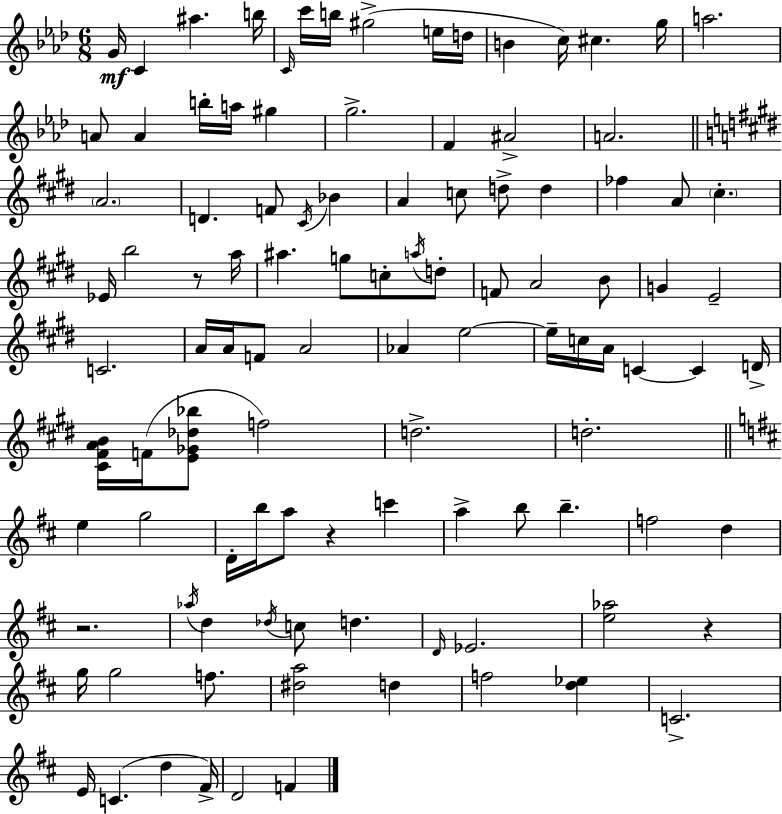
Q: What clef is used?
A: treble